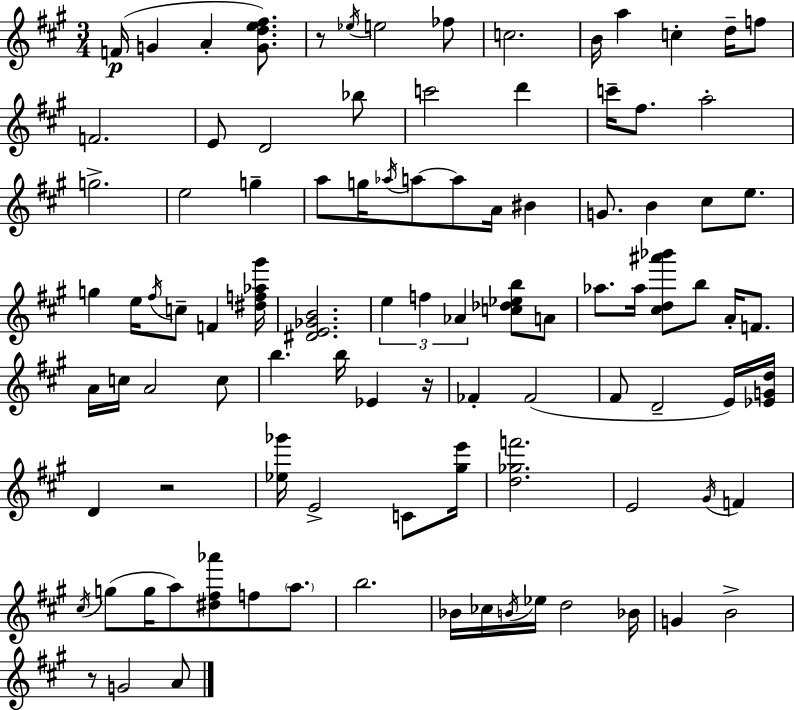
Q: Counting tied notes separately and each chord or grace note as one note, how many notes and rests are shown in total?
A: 98